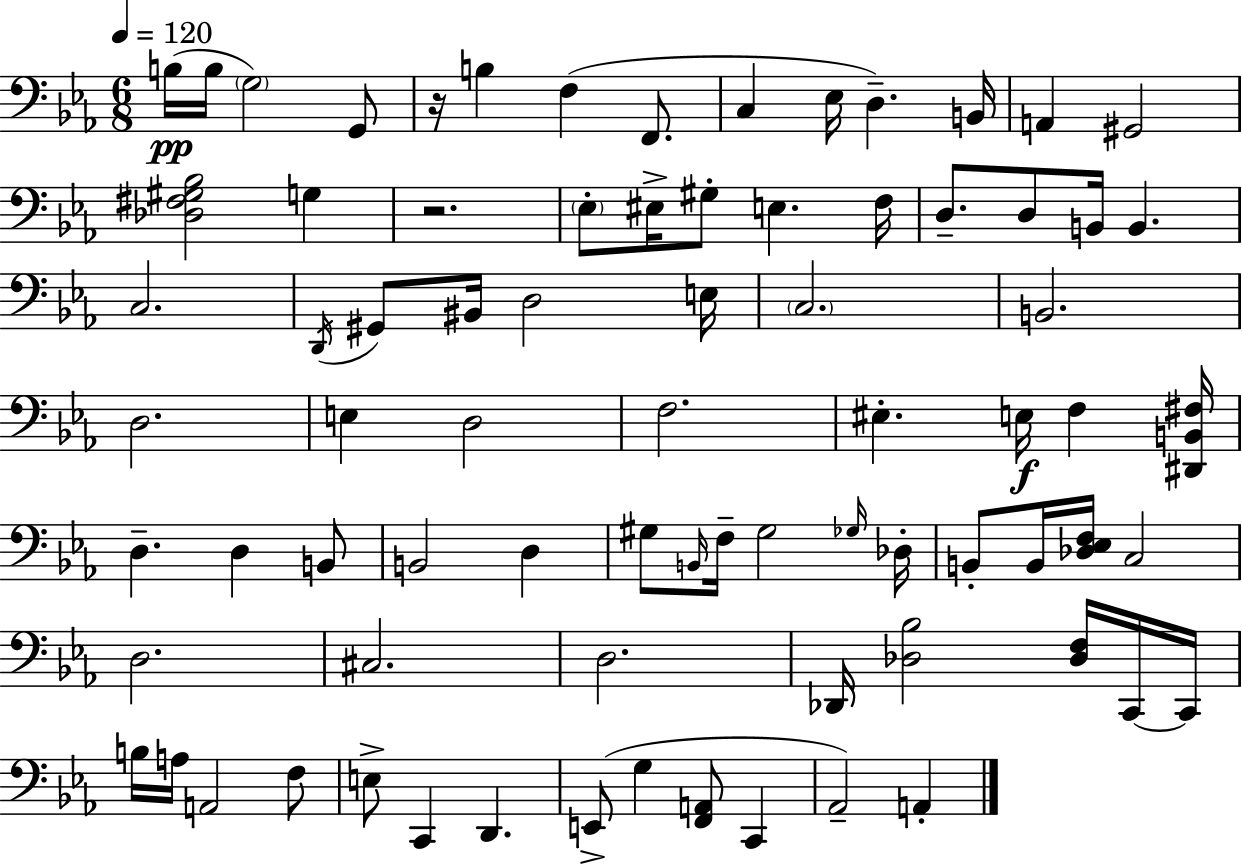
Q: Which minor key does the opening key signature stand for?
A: C minor